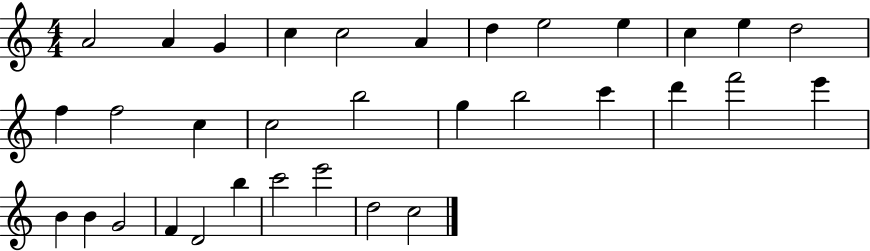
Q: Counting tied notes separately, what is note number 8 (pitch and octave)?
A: E5